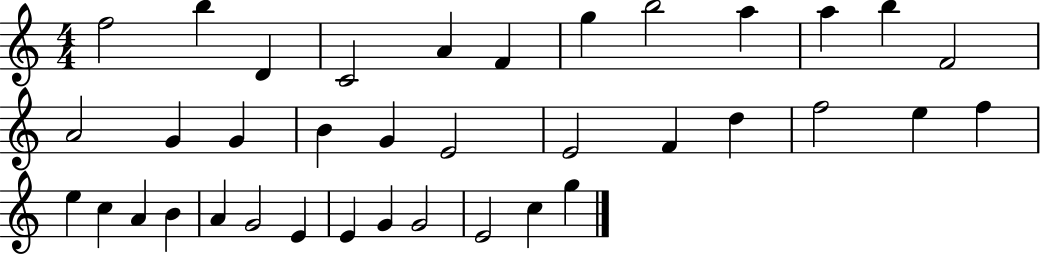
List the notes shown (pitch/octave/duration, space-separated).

F5/h B5/q D4/q C4/h A4/q F4/q G5/q B5/h A5/q A5/q B5/q F4/h A4/h G4/q G4/q B4/q G4/q E4/h E4/h F4/q D5/q F5/h E5/q F5/q E5/q C5/q A4/q B4/q A4/q G4/h E4/q E4/q G4/q G4/h E4/h C5/q G5/q